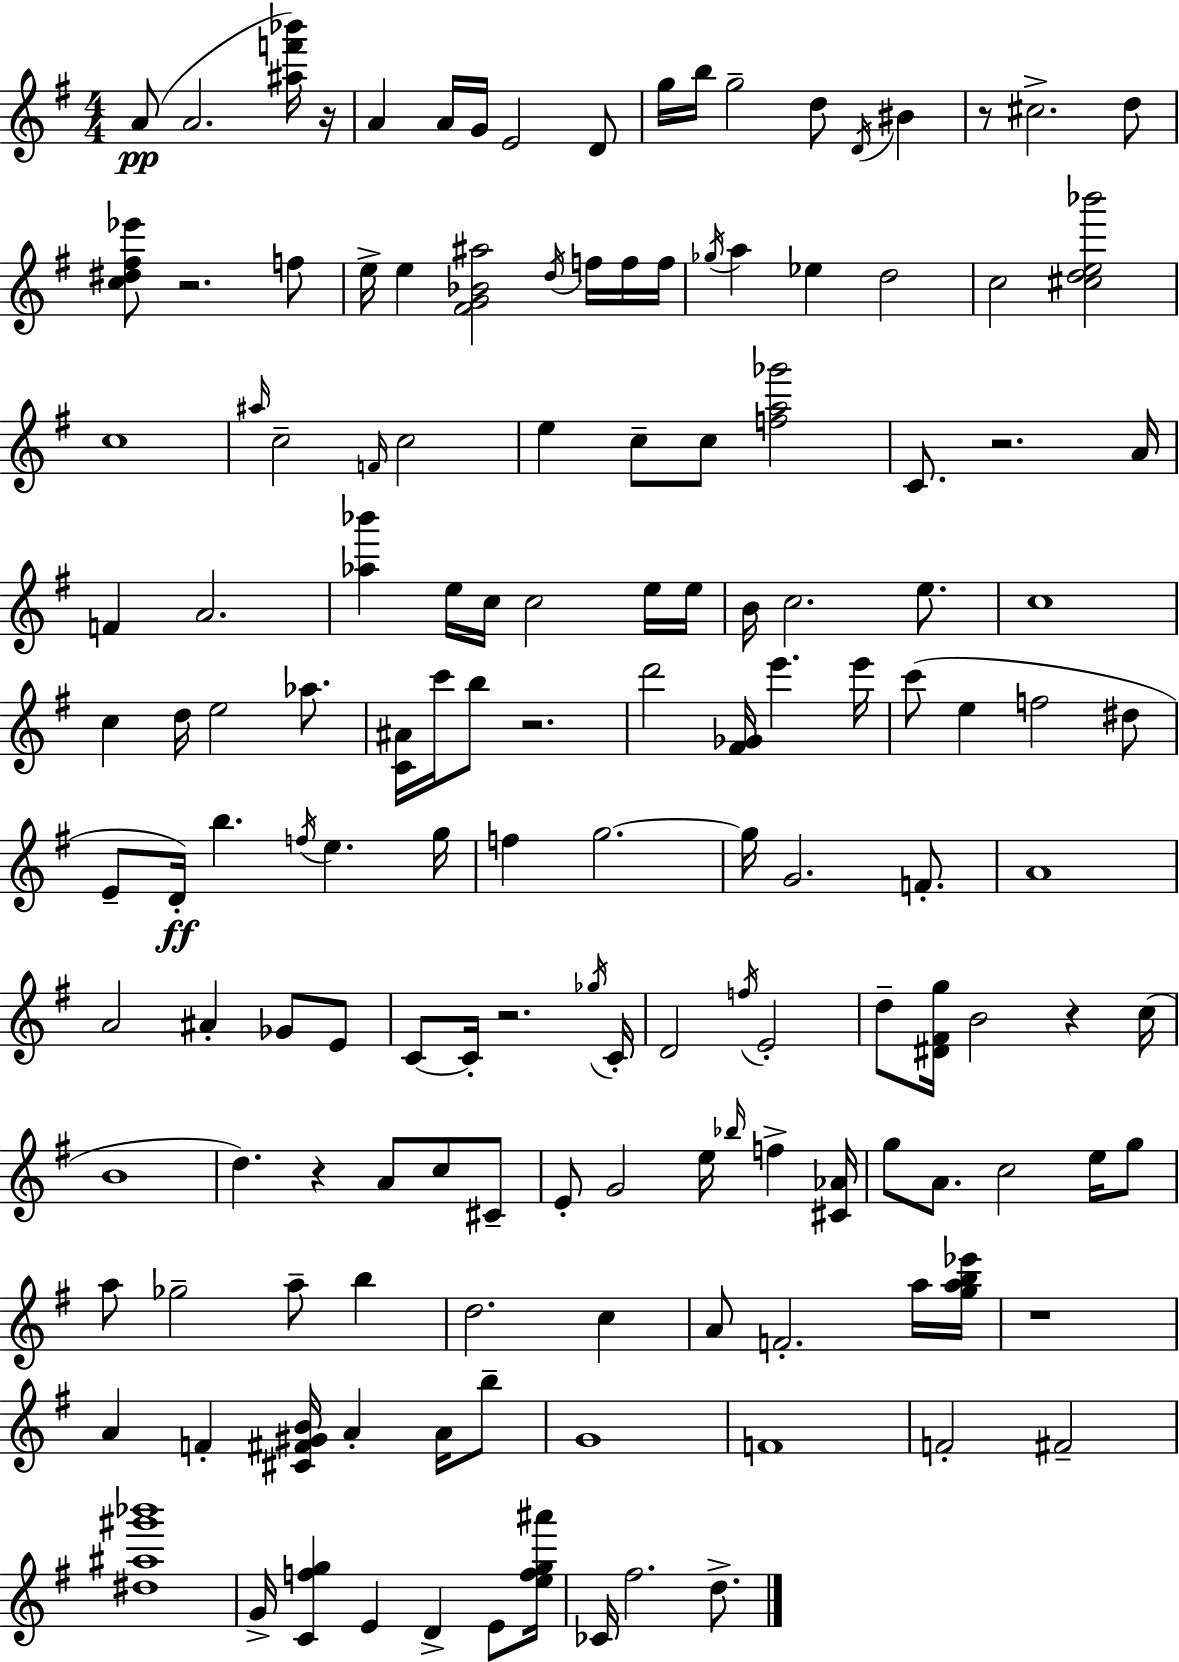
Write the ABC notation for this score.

X:1
T:
M:4/4
L:1/8
K:Em
(!pp!A A6 [^a=f'_b']/2) z/2 | A2 A/2 G/2 E4 D | g/2 b/2 !tenuto!g4 d {/D/2} ^B2 | z !accent!^c6 d |
[c^df_e'] z6 =f | !accent!e/2 e2 [FG_B^a]4 {/d/2} =f/2 =f/2 =f/2 | {/_g/2} a2 _e2 d4 | c4 [^cde_b']4 |
c8 | {^a/2} !tenuto!c4 {=F/2} c4 | e2 !tenuto!c c [=fa_g']4 | C3/2 z6 A/2 |
=F2 A6 | [_a_b']2 e/2 c/2 c4 e/2 e/2 | B/2 c6 e3/2 | c8 |
c2 d/2 e4 _a3/2 | [C^A]/2 c'/2 b z6 | d'4 [F_G]/2 e'3 e'/2 | (c' e2 =f4 ^d |
!tenuto!E !ff!.D/2) b3 {/=f/2} e3 g/2 | =f2 g6- | g/2 G6 .=F3/2 | A8 |
A4 .^A2 _G E | C- .C/2 z6 {/_g/2} .C/2 | D4 {/=f/2} .E4 | !tenuto!d [^DFg]/2 B4 z2 (c/2 |
B8 | d3) z2 A c !tenuto!^C | .E G4 e/2 {_b/2} !accent!=f2 [^C_A]/2 | g A3/2 c4 e/2 g |
a !tenuto!_g4 !tenuto!a b2 | d6 c2 | A .=F6 a/2 [gab_e']/2 | z8 |
A2 .=F2 [^C^F^GB]/2 .A2 A/2 !tenuto!b | G8 | =F8 | .=F4 !tenuto!^F4 |
[^d^a^g'_b']8 | !accent!G/2 [C=fg]2 E2 !accent!D2 E [e=fg^a']/2 | _C/2 f6 !accent!d3/2 |]